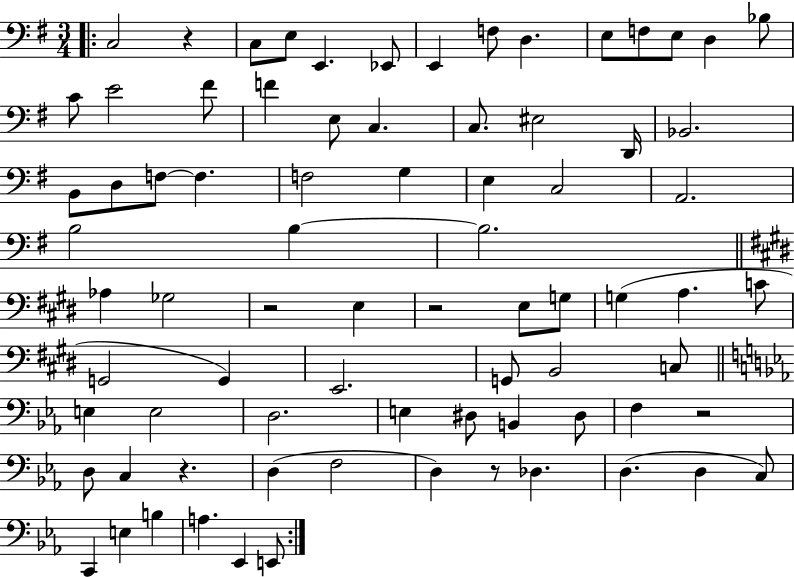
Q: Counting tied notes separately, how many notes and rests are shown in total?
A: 78